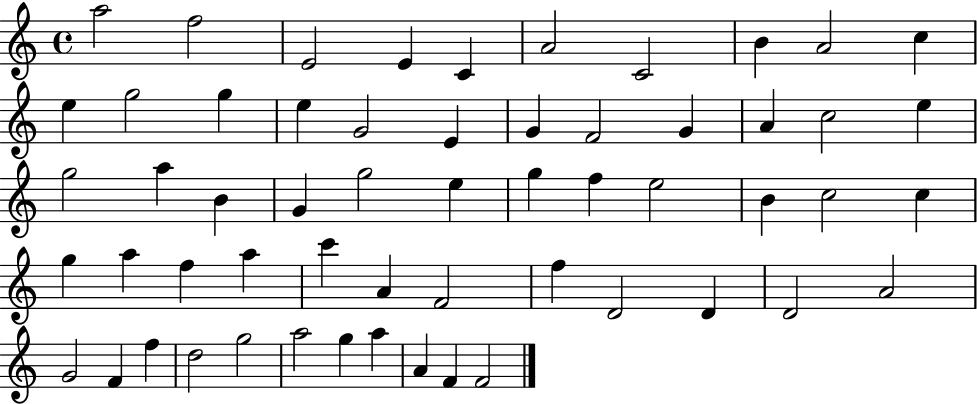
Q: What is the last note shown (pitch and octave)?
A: F4